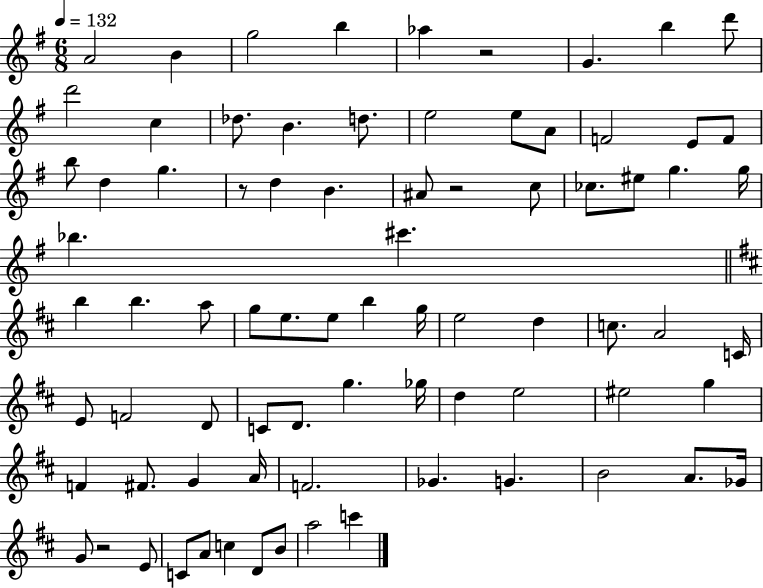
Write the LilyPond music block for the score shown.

{
  \clef treble
  \numericTimeSignature
  \time 6/8
  \key g \major
  \tempo 4 = 132
  a'2 b'4 | g''2 b''4 | aes''4 r2 | g'4. b''4 d'''8 | \break d'''2 c''4 | des''8. b'4. d''8. | e''2 e''8 a'8 | f'2 e'8 f'8 | \break b''8 d''4 g''4. | r8 d''4 b'4. | ais'8 r2 c''8 | ces''8. eis''8 g''4. g''16 | \break bes''4. cis'''4. | \bar "||" \break \key d \major b''4 b''4. a''8 | g''8 e''8. e''8 b''4 g''16 | e''2 d''4 | c''8. a'2 c'16 | \break e'8 f'2 d'8 | c'8 d'8. g''4. ges''16 | d''4 e''2 | eis''2 g''4 | \break f'4 fis'8. g'4 a'16 | f'2. | ges'4. g'4. | b'2 a'8. ges'16 | \break g'8 r2 e'8 | c'8 a'8 c''4 d'8 b'8 | a''2 c'''4 | \bar "|."
}